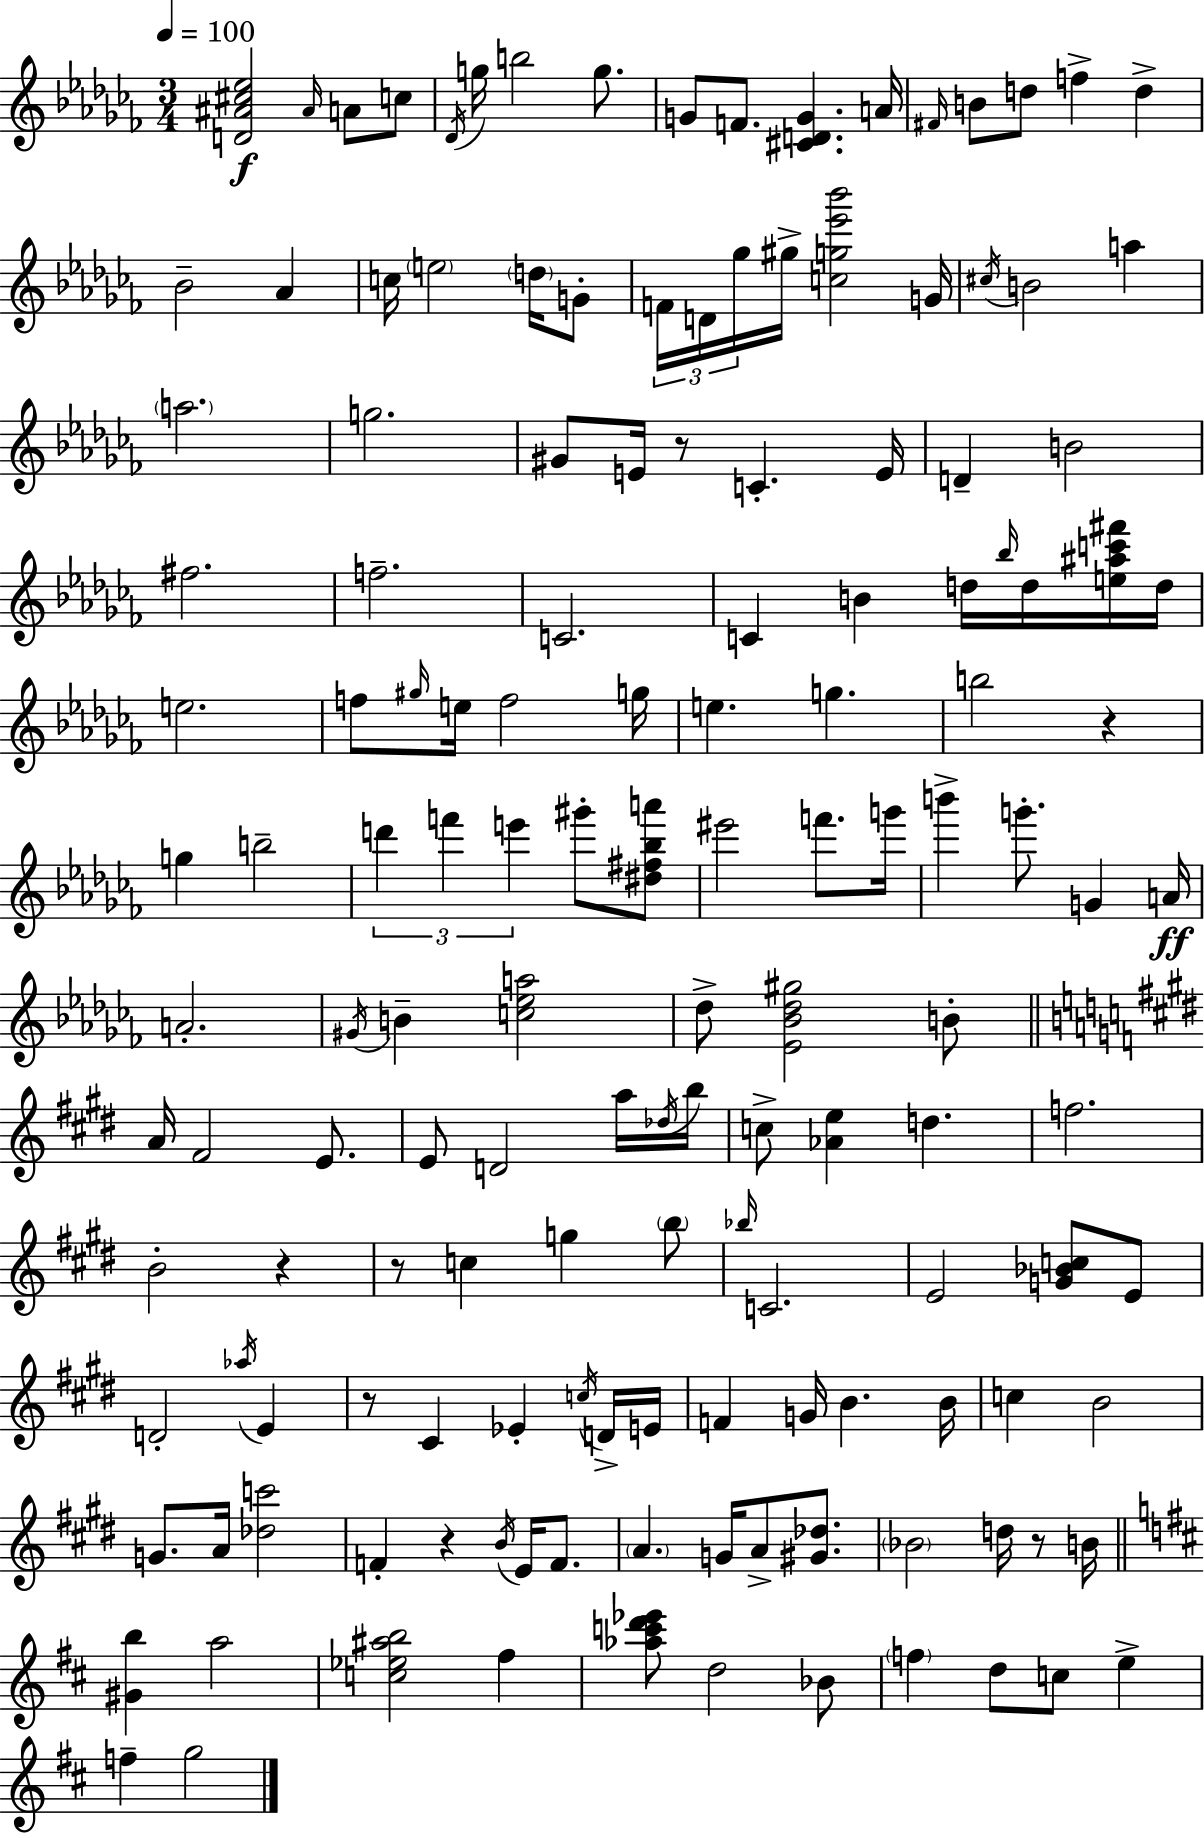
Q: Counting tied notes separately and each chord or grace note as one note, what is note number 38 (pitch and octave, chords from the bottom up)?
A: E4